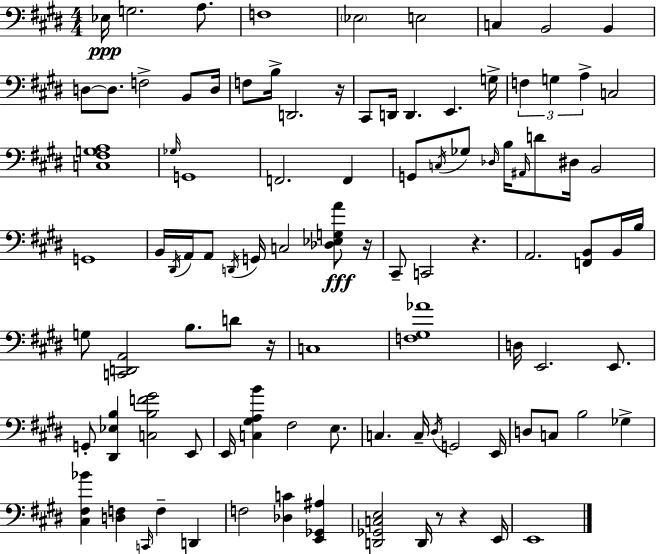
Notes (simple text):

Eb3/s G3/h. A3/e. F3/w Eb3/h E3/h C3/q B2/h B2/q D3/e D3/e. F3/h B2/e D3/s F3/e B3/s D2/h. R/s C#2/e D2/s D2/q. E2/q. G3/s 3(F3/q G3/q A3/q) C3/h [C3,F#3,G3,A3]/w {Gb3/s} G2/w F2/h. F2/q G2/e {C3/s} Gb3/e {Db3/s} B3/s {A#2/s} D4/e D#3/s B2/h G2/w B2/s {D#2/s} A2/s A2/e {D2/s} G2/s C3/h [Db3,Eb3,G3,A4]/e R/s C#2/e C2/h R/q. A2/h. [F2,B2]/e B2/s B3/s G3/e [C2,D2,A2]/h B3/e. D4/e R/s C3/w [F3,G#3,Ab4]/w D3/s E2/h. E2/e. G2/e [D#2,Eb3,B3]/q [C3,B3,F4,G#4]/h E2/e E2/s [C3,G#3,A3,B4]/q F#3/h E3/e. C3/q. C3/s {D#3/s} G2/h E2/s D3/e C3/e B3/h Gb3/q [C#3,F#3,Bb4]/q [D3,F3]/q {C2/s} F3/q D2/q F3/h [Db3,C4]/q [E2,Gb2,A#3]/q [D2,Gb2,C3,E3]/h D2/s R/e R/q E2/s E2/w